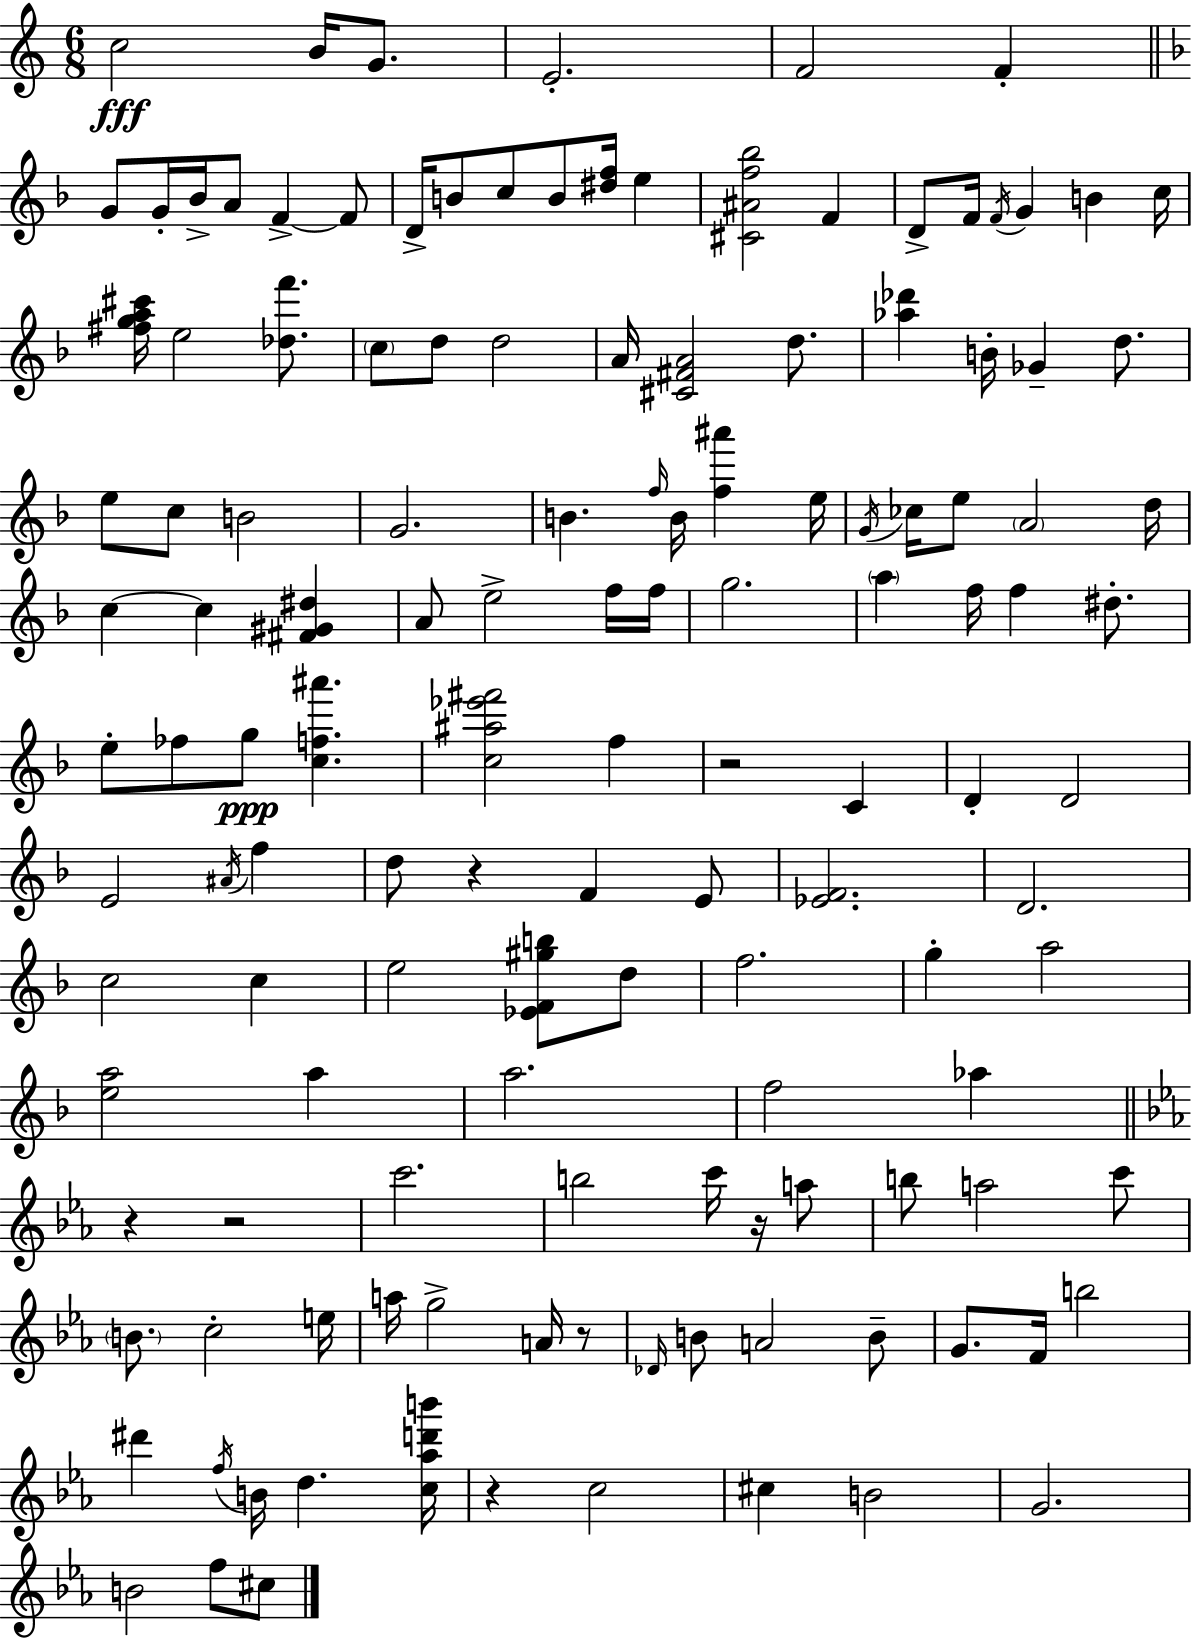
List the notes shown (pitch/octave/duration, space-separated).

C5/h B4/s G4/e. E4/h. F4/h F4/q G4/e G4/s Bb4/s A4/e F4/q F4/e D4/s B4/e C5/e B4/e [D#5,F5]/s E5/q [C#4,A#4,F5,Bb5]/h F4/q D4/e F4/s {F4/s} G4/q B4/q C5/s [F#5,G5,A5,C#6]/s E5/h [Db5,F6]/e. C5/e D5/e D5/h A4/s [C#4,F#4,A4]/h D5/e. [Ab5,Db6]/q B4/s Gb4/q D5/e. E5/e C5/e B4/h G4/h. B4/q. {F5/s} B4/s [F5,A#6]/q E5/s {G4/s} Cb5/s E5/e A4/h D5/s C5/q C5/q [F#4,G#4,D#5]/q A4/e E5/h F5/s F5/s G5/h. A5/q F5/s F5/q D#5/e. E5/e Fb5/e G5/e [C5,F5,A#6]/q. [C5,A#5,Eb6,F#6]/h F5/q R/h C4/q D4/q D4/h E4/h {A#4/s} F5/q D5/e R/q F4/q E4/e [Eb4,F4]/h. D4/h. C5/h C5/q E5/h [Eb4,F4,G#5,B5]/e D5/e F5/h. G5/q A5/h [E5,A5]/h A5/q A5/h. F5/h Ab5/q R/q R/h C6/h. B5/h C6/s R/s A5/e B5/e A5/h C6/e B4/e. C5/h E5/s A5/s G5/h A4/s R/e {Db4/s} B4/e A4/h B4/e G4/e. F4/s B5/h D#6/q {F5/s} B4/s D5/q. [C5,Ab5,D6,B6]/s R/q C5/h C#5/q B4/h G4/h. B4/h F5/e C#5/e